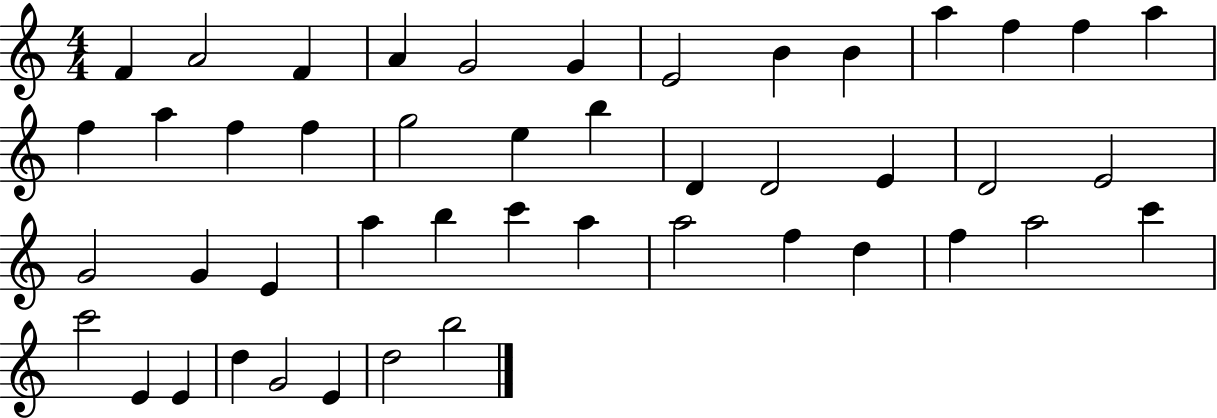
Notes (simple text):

F4/q A4/h F4/q A4/q G4/h G4/q E4/h B4/q B4/q A5/q F5/q F5/q A5/q F5/q A5/q F5/q F5/q G5/h E5/q B5/q D4/q D4/h E4/q D4/h E4/h G4/h G4/q E4/q A5/q B5/q C6/q A5/q A5/h F5/q D5/q F5/q A5/h C6/q C6/h E4/q E4/q D5/q G4/h E4/q D5/h B5/h